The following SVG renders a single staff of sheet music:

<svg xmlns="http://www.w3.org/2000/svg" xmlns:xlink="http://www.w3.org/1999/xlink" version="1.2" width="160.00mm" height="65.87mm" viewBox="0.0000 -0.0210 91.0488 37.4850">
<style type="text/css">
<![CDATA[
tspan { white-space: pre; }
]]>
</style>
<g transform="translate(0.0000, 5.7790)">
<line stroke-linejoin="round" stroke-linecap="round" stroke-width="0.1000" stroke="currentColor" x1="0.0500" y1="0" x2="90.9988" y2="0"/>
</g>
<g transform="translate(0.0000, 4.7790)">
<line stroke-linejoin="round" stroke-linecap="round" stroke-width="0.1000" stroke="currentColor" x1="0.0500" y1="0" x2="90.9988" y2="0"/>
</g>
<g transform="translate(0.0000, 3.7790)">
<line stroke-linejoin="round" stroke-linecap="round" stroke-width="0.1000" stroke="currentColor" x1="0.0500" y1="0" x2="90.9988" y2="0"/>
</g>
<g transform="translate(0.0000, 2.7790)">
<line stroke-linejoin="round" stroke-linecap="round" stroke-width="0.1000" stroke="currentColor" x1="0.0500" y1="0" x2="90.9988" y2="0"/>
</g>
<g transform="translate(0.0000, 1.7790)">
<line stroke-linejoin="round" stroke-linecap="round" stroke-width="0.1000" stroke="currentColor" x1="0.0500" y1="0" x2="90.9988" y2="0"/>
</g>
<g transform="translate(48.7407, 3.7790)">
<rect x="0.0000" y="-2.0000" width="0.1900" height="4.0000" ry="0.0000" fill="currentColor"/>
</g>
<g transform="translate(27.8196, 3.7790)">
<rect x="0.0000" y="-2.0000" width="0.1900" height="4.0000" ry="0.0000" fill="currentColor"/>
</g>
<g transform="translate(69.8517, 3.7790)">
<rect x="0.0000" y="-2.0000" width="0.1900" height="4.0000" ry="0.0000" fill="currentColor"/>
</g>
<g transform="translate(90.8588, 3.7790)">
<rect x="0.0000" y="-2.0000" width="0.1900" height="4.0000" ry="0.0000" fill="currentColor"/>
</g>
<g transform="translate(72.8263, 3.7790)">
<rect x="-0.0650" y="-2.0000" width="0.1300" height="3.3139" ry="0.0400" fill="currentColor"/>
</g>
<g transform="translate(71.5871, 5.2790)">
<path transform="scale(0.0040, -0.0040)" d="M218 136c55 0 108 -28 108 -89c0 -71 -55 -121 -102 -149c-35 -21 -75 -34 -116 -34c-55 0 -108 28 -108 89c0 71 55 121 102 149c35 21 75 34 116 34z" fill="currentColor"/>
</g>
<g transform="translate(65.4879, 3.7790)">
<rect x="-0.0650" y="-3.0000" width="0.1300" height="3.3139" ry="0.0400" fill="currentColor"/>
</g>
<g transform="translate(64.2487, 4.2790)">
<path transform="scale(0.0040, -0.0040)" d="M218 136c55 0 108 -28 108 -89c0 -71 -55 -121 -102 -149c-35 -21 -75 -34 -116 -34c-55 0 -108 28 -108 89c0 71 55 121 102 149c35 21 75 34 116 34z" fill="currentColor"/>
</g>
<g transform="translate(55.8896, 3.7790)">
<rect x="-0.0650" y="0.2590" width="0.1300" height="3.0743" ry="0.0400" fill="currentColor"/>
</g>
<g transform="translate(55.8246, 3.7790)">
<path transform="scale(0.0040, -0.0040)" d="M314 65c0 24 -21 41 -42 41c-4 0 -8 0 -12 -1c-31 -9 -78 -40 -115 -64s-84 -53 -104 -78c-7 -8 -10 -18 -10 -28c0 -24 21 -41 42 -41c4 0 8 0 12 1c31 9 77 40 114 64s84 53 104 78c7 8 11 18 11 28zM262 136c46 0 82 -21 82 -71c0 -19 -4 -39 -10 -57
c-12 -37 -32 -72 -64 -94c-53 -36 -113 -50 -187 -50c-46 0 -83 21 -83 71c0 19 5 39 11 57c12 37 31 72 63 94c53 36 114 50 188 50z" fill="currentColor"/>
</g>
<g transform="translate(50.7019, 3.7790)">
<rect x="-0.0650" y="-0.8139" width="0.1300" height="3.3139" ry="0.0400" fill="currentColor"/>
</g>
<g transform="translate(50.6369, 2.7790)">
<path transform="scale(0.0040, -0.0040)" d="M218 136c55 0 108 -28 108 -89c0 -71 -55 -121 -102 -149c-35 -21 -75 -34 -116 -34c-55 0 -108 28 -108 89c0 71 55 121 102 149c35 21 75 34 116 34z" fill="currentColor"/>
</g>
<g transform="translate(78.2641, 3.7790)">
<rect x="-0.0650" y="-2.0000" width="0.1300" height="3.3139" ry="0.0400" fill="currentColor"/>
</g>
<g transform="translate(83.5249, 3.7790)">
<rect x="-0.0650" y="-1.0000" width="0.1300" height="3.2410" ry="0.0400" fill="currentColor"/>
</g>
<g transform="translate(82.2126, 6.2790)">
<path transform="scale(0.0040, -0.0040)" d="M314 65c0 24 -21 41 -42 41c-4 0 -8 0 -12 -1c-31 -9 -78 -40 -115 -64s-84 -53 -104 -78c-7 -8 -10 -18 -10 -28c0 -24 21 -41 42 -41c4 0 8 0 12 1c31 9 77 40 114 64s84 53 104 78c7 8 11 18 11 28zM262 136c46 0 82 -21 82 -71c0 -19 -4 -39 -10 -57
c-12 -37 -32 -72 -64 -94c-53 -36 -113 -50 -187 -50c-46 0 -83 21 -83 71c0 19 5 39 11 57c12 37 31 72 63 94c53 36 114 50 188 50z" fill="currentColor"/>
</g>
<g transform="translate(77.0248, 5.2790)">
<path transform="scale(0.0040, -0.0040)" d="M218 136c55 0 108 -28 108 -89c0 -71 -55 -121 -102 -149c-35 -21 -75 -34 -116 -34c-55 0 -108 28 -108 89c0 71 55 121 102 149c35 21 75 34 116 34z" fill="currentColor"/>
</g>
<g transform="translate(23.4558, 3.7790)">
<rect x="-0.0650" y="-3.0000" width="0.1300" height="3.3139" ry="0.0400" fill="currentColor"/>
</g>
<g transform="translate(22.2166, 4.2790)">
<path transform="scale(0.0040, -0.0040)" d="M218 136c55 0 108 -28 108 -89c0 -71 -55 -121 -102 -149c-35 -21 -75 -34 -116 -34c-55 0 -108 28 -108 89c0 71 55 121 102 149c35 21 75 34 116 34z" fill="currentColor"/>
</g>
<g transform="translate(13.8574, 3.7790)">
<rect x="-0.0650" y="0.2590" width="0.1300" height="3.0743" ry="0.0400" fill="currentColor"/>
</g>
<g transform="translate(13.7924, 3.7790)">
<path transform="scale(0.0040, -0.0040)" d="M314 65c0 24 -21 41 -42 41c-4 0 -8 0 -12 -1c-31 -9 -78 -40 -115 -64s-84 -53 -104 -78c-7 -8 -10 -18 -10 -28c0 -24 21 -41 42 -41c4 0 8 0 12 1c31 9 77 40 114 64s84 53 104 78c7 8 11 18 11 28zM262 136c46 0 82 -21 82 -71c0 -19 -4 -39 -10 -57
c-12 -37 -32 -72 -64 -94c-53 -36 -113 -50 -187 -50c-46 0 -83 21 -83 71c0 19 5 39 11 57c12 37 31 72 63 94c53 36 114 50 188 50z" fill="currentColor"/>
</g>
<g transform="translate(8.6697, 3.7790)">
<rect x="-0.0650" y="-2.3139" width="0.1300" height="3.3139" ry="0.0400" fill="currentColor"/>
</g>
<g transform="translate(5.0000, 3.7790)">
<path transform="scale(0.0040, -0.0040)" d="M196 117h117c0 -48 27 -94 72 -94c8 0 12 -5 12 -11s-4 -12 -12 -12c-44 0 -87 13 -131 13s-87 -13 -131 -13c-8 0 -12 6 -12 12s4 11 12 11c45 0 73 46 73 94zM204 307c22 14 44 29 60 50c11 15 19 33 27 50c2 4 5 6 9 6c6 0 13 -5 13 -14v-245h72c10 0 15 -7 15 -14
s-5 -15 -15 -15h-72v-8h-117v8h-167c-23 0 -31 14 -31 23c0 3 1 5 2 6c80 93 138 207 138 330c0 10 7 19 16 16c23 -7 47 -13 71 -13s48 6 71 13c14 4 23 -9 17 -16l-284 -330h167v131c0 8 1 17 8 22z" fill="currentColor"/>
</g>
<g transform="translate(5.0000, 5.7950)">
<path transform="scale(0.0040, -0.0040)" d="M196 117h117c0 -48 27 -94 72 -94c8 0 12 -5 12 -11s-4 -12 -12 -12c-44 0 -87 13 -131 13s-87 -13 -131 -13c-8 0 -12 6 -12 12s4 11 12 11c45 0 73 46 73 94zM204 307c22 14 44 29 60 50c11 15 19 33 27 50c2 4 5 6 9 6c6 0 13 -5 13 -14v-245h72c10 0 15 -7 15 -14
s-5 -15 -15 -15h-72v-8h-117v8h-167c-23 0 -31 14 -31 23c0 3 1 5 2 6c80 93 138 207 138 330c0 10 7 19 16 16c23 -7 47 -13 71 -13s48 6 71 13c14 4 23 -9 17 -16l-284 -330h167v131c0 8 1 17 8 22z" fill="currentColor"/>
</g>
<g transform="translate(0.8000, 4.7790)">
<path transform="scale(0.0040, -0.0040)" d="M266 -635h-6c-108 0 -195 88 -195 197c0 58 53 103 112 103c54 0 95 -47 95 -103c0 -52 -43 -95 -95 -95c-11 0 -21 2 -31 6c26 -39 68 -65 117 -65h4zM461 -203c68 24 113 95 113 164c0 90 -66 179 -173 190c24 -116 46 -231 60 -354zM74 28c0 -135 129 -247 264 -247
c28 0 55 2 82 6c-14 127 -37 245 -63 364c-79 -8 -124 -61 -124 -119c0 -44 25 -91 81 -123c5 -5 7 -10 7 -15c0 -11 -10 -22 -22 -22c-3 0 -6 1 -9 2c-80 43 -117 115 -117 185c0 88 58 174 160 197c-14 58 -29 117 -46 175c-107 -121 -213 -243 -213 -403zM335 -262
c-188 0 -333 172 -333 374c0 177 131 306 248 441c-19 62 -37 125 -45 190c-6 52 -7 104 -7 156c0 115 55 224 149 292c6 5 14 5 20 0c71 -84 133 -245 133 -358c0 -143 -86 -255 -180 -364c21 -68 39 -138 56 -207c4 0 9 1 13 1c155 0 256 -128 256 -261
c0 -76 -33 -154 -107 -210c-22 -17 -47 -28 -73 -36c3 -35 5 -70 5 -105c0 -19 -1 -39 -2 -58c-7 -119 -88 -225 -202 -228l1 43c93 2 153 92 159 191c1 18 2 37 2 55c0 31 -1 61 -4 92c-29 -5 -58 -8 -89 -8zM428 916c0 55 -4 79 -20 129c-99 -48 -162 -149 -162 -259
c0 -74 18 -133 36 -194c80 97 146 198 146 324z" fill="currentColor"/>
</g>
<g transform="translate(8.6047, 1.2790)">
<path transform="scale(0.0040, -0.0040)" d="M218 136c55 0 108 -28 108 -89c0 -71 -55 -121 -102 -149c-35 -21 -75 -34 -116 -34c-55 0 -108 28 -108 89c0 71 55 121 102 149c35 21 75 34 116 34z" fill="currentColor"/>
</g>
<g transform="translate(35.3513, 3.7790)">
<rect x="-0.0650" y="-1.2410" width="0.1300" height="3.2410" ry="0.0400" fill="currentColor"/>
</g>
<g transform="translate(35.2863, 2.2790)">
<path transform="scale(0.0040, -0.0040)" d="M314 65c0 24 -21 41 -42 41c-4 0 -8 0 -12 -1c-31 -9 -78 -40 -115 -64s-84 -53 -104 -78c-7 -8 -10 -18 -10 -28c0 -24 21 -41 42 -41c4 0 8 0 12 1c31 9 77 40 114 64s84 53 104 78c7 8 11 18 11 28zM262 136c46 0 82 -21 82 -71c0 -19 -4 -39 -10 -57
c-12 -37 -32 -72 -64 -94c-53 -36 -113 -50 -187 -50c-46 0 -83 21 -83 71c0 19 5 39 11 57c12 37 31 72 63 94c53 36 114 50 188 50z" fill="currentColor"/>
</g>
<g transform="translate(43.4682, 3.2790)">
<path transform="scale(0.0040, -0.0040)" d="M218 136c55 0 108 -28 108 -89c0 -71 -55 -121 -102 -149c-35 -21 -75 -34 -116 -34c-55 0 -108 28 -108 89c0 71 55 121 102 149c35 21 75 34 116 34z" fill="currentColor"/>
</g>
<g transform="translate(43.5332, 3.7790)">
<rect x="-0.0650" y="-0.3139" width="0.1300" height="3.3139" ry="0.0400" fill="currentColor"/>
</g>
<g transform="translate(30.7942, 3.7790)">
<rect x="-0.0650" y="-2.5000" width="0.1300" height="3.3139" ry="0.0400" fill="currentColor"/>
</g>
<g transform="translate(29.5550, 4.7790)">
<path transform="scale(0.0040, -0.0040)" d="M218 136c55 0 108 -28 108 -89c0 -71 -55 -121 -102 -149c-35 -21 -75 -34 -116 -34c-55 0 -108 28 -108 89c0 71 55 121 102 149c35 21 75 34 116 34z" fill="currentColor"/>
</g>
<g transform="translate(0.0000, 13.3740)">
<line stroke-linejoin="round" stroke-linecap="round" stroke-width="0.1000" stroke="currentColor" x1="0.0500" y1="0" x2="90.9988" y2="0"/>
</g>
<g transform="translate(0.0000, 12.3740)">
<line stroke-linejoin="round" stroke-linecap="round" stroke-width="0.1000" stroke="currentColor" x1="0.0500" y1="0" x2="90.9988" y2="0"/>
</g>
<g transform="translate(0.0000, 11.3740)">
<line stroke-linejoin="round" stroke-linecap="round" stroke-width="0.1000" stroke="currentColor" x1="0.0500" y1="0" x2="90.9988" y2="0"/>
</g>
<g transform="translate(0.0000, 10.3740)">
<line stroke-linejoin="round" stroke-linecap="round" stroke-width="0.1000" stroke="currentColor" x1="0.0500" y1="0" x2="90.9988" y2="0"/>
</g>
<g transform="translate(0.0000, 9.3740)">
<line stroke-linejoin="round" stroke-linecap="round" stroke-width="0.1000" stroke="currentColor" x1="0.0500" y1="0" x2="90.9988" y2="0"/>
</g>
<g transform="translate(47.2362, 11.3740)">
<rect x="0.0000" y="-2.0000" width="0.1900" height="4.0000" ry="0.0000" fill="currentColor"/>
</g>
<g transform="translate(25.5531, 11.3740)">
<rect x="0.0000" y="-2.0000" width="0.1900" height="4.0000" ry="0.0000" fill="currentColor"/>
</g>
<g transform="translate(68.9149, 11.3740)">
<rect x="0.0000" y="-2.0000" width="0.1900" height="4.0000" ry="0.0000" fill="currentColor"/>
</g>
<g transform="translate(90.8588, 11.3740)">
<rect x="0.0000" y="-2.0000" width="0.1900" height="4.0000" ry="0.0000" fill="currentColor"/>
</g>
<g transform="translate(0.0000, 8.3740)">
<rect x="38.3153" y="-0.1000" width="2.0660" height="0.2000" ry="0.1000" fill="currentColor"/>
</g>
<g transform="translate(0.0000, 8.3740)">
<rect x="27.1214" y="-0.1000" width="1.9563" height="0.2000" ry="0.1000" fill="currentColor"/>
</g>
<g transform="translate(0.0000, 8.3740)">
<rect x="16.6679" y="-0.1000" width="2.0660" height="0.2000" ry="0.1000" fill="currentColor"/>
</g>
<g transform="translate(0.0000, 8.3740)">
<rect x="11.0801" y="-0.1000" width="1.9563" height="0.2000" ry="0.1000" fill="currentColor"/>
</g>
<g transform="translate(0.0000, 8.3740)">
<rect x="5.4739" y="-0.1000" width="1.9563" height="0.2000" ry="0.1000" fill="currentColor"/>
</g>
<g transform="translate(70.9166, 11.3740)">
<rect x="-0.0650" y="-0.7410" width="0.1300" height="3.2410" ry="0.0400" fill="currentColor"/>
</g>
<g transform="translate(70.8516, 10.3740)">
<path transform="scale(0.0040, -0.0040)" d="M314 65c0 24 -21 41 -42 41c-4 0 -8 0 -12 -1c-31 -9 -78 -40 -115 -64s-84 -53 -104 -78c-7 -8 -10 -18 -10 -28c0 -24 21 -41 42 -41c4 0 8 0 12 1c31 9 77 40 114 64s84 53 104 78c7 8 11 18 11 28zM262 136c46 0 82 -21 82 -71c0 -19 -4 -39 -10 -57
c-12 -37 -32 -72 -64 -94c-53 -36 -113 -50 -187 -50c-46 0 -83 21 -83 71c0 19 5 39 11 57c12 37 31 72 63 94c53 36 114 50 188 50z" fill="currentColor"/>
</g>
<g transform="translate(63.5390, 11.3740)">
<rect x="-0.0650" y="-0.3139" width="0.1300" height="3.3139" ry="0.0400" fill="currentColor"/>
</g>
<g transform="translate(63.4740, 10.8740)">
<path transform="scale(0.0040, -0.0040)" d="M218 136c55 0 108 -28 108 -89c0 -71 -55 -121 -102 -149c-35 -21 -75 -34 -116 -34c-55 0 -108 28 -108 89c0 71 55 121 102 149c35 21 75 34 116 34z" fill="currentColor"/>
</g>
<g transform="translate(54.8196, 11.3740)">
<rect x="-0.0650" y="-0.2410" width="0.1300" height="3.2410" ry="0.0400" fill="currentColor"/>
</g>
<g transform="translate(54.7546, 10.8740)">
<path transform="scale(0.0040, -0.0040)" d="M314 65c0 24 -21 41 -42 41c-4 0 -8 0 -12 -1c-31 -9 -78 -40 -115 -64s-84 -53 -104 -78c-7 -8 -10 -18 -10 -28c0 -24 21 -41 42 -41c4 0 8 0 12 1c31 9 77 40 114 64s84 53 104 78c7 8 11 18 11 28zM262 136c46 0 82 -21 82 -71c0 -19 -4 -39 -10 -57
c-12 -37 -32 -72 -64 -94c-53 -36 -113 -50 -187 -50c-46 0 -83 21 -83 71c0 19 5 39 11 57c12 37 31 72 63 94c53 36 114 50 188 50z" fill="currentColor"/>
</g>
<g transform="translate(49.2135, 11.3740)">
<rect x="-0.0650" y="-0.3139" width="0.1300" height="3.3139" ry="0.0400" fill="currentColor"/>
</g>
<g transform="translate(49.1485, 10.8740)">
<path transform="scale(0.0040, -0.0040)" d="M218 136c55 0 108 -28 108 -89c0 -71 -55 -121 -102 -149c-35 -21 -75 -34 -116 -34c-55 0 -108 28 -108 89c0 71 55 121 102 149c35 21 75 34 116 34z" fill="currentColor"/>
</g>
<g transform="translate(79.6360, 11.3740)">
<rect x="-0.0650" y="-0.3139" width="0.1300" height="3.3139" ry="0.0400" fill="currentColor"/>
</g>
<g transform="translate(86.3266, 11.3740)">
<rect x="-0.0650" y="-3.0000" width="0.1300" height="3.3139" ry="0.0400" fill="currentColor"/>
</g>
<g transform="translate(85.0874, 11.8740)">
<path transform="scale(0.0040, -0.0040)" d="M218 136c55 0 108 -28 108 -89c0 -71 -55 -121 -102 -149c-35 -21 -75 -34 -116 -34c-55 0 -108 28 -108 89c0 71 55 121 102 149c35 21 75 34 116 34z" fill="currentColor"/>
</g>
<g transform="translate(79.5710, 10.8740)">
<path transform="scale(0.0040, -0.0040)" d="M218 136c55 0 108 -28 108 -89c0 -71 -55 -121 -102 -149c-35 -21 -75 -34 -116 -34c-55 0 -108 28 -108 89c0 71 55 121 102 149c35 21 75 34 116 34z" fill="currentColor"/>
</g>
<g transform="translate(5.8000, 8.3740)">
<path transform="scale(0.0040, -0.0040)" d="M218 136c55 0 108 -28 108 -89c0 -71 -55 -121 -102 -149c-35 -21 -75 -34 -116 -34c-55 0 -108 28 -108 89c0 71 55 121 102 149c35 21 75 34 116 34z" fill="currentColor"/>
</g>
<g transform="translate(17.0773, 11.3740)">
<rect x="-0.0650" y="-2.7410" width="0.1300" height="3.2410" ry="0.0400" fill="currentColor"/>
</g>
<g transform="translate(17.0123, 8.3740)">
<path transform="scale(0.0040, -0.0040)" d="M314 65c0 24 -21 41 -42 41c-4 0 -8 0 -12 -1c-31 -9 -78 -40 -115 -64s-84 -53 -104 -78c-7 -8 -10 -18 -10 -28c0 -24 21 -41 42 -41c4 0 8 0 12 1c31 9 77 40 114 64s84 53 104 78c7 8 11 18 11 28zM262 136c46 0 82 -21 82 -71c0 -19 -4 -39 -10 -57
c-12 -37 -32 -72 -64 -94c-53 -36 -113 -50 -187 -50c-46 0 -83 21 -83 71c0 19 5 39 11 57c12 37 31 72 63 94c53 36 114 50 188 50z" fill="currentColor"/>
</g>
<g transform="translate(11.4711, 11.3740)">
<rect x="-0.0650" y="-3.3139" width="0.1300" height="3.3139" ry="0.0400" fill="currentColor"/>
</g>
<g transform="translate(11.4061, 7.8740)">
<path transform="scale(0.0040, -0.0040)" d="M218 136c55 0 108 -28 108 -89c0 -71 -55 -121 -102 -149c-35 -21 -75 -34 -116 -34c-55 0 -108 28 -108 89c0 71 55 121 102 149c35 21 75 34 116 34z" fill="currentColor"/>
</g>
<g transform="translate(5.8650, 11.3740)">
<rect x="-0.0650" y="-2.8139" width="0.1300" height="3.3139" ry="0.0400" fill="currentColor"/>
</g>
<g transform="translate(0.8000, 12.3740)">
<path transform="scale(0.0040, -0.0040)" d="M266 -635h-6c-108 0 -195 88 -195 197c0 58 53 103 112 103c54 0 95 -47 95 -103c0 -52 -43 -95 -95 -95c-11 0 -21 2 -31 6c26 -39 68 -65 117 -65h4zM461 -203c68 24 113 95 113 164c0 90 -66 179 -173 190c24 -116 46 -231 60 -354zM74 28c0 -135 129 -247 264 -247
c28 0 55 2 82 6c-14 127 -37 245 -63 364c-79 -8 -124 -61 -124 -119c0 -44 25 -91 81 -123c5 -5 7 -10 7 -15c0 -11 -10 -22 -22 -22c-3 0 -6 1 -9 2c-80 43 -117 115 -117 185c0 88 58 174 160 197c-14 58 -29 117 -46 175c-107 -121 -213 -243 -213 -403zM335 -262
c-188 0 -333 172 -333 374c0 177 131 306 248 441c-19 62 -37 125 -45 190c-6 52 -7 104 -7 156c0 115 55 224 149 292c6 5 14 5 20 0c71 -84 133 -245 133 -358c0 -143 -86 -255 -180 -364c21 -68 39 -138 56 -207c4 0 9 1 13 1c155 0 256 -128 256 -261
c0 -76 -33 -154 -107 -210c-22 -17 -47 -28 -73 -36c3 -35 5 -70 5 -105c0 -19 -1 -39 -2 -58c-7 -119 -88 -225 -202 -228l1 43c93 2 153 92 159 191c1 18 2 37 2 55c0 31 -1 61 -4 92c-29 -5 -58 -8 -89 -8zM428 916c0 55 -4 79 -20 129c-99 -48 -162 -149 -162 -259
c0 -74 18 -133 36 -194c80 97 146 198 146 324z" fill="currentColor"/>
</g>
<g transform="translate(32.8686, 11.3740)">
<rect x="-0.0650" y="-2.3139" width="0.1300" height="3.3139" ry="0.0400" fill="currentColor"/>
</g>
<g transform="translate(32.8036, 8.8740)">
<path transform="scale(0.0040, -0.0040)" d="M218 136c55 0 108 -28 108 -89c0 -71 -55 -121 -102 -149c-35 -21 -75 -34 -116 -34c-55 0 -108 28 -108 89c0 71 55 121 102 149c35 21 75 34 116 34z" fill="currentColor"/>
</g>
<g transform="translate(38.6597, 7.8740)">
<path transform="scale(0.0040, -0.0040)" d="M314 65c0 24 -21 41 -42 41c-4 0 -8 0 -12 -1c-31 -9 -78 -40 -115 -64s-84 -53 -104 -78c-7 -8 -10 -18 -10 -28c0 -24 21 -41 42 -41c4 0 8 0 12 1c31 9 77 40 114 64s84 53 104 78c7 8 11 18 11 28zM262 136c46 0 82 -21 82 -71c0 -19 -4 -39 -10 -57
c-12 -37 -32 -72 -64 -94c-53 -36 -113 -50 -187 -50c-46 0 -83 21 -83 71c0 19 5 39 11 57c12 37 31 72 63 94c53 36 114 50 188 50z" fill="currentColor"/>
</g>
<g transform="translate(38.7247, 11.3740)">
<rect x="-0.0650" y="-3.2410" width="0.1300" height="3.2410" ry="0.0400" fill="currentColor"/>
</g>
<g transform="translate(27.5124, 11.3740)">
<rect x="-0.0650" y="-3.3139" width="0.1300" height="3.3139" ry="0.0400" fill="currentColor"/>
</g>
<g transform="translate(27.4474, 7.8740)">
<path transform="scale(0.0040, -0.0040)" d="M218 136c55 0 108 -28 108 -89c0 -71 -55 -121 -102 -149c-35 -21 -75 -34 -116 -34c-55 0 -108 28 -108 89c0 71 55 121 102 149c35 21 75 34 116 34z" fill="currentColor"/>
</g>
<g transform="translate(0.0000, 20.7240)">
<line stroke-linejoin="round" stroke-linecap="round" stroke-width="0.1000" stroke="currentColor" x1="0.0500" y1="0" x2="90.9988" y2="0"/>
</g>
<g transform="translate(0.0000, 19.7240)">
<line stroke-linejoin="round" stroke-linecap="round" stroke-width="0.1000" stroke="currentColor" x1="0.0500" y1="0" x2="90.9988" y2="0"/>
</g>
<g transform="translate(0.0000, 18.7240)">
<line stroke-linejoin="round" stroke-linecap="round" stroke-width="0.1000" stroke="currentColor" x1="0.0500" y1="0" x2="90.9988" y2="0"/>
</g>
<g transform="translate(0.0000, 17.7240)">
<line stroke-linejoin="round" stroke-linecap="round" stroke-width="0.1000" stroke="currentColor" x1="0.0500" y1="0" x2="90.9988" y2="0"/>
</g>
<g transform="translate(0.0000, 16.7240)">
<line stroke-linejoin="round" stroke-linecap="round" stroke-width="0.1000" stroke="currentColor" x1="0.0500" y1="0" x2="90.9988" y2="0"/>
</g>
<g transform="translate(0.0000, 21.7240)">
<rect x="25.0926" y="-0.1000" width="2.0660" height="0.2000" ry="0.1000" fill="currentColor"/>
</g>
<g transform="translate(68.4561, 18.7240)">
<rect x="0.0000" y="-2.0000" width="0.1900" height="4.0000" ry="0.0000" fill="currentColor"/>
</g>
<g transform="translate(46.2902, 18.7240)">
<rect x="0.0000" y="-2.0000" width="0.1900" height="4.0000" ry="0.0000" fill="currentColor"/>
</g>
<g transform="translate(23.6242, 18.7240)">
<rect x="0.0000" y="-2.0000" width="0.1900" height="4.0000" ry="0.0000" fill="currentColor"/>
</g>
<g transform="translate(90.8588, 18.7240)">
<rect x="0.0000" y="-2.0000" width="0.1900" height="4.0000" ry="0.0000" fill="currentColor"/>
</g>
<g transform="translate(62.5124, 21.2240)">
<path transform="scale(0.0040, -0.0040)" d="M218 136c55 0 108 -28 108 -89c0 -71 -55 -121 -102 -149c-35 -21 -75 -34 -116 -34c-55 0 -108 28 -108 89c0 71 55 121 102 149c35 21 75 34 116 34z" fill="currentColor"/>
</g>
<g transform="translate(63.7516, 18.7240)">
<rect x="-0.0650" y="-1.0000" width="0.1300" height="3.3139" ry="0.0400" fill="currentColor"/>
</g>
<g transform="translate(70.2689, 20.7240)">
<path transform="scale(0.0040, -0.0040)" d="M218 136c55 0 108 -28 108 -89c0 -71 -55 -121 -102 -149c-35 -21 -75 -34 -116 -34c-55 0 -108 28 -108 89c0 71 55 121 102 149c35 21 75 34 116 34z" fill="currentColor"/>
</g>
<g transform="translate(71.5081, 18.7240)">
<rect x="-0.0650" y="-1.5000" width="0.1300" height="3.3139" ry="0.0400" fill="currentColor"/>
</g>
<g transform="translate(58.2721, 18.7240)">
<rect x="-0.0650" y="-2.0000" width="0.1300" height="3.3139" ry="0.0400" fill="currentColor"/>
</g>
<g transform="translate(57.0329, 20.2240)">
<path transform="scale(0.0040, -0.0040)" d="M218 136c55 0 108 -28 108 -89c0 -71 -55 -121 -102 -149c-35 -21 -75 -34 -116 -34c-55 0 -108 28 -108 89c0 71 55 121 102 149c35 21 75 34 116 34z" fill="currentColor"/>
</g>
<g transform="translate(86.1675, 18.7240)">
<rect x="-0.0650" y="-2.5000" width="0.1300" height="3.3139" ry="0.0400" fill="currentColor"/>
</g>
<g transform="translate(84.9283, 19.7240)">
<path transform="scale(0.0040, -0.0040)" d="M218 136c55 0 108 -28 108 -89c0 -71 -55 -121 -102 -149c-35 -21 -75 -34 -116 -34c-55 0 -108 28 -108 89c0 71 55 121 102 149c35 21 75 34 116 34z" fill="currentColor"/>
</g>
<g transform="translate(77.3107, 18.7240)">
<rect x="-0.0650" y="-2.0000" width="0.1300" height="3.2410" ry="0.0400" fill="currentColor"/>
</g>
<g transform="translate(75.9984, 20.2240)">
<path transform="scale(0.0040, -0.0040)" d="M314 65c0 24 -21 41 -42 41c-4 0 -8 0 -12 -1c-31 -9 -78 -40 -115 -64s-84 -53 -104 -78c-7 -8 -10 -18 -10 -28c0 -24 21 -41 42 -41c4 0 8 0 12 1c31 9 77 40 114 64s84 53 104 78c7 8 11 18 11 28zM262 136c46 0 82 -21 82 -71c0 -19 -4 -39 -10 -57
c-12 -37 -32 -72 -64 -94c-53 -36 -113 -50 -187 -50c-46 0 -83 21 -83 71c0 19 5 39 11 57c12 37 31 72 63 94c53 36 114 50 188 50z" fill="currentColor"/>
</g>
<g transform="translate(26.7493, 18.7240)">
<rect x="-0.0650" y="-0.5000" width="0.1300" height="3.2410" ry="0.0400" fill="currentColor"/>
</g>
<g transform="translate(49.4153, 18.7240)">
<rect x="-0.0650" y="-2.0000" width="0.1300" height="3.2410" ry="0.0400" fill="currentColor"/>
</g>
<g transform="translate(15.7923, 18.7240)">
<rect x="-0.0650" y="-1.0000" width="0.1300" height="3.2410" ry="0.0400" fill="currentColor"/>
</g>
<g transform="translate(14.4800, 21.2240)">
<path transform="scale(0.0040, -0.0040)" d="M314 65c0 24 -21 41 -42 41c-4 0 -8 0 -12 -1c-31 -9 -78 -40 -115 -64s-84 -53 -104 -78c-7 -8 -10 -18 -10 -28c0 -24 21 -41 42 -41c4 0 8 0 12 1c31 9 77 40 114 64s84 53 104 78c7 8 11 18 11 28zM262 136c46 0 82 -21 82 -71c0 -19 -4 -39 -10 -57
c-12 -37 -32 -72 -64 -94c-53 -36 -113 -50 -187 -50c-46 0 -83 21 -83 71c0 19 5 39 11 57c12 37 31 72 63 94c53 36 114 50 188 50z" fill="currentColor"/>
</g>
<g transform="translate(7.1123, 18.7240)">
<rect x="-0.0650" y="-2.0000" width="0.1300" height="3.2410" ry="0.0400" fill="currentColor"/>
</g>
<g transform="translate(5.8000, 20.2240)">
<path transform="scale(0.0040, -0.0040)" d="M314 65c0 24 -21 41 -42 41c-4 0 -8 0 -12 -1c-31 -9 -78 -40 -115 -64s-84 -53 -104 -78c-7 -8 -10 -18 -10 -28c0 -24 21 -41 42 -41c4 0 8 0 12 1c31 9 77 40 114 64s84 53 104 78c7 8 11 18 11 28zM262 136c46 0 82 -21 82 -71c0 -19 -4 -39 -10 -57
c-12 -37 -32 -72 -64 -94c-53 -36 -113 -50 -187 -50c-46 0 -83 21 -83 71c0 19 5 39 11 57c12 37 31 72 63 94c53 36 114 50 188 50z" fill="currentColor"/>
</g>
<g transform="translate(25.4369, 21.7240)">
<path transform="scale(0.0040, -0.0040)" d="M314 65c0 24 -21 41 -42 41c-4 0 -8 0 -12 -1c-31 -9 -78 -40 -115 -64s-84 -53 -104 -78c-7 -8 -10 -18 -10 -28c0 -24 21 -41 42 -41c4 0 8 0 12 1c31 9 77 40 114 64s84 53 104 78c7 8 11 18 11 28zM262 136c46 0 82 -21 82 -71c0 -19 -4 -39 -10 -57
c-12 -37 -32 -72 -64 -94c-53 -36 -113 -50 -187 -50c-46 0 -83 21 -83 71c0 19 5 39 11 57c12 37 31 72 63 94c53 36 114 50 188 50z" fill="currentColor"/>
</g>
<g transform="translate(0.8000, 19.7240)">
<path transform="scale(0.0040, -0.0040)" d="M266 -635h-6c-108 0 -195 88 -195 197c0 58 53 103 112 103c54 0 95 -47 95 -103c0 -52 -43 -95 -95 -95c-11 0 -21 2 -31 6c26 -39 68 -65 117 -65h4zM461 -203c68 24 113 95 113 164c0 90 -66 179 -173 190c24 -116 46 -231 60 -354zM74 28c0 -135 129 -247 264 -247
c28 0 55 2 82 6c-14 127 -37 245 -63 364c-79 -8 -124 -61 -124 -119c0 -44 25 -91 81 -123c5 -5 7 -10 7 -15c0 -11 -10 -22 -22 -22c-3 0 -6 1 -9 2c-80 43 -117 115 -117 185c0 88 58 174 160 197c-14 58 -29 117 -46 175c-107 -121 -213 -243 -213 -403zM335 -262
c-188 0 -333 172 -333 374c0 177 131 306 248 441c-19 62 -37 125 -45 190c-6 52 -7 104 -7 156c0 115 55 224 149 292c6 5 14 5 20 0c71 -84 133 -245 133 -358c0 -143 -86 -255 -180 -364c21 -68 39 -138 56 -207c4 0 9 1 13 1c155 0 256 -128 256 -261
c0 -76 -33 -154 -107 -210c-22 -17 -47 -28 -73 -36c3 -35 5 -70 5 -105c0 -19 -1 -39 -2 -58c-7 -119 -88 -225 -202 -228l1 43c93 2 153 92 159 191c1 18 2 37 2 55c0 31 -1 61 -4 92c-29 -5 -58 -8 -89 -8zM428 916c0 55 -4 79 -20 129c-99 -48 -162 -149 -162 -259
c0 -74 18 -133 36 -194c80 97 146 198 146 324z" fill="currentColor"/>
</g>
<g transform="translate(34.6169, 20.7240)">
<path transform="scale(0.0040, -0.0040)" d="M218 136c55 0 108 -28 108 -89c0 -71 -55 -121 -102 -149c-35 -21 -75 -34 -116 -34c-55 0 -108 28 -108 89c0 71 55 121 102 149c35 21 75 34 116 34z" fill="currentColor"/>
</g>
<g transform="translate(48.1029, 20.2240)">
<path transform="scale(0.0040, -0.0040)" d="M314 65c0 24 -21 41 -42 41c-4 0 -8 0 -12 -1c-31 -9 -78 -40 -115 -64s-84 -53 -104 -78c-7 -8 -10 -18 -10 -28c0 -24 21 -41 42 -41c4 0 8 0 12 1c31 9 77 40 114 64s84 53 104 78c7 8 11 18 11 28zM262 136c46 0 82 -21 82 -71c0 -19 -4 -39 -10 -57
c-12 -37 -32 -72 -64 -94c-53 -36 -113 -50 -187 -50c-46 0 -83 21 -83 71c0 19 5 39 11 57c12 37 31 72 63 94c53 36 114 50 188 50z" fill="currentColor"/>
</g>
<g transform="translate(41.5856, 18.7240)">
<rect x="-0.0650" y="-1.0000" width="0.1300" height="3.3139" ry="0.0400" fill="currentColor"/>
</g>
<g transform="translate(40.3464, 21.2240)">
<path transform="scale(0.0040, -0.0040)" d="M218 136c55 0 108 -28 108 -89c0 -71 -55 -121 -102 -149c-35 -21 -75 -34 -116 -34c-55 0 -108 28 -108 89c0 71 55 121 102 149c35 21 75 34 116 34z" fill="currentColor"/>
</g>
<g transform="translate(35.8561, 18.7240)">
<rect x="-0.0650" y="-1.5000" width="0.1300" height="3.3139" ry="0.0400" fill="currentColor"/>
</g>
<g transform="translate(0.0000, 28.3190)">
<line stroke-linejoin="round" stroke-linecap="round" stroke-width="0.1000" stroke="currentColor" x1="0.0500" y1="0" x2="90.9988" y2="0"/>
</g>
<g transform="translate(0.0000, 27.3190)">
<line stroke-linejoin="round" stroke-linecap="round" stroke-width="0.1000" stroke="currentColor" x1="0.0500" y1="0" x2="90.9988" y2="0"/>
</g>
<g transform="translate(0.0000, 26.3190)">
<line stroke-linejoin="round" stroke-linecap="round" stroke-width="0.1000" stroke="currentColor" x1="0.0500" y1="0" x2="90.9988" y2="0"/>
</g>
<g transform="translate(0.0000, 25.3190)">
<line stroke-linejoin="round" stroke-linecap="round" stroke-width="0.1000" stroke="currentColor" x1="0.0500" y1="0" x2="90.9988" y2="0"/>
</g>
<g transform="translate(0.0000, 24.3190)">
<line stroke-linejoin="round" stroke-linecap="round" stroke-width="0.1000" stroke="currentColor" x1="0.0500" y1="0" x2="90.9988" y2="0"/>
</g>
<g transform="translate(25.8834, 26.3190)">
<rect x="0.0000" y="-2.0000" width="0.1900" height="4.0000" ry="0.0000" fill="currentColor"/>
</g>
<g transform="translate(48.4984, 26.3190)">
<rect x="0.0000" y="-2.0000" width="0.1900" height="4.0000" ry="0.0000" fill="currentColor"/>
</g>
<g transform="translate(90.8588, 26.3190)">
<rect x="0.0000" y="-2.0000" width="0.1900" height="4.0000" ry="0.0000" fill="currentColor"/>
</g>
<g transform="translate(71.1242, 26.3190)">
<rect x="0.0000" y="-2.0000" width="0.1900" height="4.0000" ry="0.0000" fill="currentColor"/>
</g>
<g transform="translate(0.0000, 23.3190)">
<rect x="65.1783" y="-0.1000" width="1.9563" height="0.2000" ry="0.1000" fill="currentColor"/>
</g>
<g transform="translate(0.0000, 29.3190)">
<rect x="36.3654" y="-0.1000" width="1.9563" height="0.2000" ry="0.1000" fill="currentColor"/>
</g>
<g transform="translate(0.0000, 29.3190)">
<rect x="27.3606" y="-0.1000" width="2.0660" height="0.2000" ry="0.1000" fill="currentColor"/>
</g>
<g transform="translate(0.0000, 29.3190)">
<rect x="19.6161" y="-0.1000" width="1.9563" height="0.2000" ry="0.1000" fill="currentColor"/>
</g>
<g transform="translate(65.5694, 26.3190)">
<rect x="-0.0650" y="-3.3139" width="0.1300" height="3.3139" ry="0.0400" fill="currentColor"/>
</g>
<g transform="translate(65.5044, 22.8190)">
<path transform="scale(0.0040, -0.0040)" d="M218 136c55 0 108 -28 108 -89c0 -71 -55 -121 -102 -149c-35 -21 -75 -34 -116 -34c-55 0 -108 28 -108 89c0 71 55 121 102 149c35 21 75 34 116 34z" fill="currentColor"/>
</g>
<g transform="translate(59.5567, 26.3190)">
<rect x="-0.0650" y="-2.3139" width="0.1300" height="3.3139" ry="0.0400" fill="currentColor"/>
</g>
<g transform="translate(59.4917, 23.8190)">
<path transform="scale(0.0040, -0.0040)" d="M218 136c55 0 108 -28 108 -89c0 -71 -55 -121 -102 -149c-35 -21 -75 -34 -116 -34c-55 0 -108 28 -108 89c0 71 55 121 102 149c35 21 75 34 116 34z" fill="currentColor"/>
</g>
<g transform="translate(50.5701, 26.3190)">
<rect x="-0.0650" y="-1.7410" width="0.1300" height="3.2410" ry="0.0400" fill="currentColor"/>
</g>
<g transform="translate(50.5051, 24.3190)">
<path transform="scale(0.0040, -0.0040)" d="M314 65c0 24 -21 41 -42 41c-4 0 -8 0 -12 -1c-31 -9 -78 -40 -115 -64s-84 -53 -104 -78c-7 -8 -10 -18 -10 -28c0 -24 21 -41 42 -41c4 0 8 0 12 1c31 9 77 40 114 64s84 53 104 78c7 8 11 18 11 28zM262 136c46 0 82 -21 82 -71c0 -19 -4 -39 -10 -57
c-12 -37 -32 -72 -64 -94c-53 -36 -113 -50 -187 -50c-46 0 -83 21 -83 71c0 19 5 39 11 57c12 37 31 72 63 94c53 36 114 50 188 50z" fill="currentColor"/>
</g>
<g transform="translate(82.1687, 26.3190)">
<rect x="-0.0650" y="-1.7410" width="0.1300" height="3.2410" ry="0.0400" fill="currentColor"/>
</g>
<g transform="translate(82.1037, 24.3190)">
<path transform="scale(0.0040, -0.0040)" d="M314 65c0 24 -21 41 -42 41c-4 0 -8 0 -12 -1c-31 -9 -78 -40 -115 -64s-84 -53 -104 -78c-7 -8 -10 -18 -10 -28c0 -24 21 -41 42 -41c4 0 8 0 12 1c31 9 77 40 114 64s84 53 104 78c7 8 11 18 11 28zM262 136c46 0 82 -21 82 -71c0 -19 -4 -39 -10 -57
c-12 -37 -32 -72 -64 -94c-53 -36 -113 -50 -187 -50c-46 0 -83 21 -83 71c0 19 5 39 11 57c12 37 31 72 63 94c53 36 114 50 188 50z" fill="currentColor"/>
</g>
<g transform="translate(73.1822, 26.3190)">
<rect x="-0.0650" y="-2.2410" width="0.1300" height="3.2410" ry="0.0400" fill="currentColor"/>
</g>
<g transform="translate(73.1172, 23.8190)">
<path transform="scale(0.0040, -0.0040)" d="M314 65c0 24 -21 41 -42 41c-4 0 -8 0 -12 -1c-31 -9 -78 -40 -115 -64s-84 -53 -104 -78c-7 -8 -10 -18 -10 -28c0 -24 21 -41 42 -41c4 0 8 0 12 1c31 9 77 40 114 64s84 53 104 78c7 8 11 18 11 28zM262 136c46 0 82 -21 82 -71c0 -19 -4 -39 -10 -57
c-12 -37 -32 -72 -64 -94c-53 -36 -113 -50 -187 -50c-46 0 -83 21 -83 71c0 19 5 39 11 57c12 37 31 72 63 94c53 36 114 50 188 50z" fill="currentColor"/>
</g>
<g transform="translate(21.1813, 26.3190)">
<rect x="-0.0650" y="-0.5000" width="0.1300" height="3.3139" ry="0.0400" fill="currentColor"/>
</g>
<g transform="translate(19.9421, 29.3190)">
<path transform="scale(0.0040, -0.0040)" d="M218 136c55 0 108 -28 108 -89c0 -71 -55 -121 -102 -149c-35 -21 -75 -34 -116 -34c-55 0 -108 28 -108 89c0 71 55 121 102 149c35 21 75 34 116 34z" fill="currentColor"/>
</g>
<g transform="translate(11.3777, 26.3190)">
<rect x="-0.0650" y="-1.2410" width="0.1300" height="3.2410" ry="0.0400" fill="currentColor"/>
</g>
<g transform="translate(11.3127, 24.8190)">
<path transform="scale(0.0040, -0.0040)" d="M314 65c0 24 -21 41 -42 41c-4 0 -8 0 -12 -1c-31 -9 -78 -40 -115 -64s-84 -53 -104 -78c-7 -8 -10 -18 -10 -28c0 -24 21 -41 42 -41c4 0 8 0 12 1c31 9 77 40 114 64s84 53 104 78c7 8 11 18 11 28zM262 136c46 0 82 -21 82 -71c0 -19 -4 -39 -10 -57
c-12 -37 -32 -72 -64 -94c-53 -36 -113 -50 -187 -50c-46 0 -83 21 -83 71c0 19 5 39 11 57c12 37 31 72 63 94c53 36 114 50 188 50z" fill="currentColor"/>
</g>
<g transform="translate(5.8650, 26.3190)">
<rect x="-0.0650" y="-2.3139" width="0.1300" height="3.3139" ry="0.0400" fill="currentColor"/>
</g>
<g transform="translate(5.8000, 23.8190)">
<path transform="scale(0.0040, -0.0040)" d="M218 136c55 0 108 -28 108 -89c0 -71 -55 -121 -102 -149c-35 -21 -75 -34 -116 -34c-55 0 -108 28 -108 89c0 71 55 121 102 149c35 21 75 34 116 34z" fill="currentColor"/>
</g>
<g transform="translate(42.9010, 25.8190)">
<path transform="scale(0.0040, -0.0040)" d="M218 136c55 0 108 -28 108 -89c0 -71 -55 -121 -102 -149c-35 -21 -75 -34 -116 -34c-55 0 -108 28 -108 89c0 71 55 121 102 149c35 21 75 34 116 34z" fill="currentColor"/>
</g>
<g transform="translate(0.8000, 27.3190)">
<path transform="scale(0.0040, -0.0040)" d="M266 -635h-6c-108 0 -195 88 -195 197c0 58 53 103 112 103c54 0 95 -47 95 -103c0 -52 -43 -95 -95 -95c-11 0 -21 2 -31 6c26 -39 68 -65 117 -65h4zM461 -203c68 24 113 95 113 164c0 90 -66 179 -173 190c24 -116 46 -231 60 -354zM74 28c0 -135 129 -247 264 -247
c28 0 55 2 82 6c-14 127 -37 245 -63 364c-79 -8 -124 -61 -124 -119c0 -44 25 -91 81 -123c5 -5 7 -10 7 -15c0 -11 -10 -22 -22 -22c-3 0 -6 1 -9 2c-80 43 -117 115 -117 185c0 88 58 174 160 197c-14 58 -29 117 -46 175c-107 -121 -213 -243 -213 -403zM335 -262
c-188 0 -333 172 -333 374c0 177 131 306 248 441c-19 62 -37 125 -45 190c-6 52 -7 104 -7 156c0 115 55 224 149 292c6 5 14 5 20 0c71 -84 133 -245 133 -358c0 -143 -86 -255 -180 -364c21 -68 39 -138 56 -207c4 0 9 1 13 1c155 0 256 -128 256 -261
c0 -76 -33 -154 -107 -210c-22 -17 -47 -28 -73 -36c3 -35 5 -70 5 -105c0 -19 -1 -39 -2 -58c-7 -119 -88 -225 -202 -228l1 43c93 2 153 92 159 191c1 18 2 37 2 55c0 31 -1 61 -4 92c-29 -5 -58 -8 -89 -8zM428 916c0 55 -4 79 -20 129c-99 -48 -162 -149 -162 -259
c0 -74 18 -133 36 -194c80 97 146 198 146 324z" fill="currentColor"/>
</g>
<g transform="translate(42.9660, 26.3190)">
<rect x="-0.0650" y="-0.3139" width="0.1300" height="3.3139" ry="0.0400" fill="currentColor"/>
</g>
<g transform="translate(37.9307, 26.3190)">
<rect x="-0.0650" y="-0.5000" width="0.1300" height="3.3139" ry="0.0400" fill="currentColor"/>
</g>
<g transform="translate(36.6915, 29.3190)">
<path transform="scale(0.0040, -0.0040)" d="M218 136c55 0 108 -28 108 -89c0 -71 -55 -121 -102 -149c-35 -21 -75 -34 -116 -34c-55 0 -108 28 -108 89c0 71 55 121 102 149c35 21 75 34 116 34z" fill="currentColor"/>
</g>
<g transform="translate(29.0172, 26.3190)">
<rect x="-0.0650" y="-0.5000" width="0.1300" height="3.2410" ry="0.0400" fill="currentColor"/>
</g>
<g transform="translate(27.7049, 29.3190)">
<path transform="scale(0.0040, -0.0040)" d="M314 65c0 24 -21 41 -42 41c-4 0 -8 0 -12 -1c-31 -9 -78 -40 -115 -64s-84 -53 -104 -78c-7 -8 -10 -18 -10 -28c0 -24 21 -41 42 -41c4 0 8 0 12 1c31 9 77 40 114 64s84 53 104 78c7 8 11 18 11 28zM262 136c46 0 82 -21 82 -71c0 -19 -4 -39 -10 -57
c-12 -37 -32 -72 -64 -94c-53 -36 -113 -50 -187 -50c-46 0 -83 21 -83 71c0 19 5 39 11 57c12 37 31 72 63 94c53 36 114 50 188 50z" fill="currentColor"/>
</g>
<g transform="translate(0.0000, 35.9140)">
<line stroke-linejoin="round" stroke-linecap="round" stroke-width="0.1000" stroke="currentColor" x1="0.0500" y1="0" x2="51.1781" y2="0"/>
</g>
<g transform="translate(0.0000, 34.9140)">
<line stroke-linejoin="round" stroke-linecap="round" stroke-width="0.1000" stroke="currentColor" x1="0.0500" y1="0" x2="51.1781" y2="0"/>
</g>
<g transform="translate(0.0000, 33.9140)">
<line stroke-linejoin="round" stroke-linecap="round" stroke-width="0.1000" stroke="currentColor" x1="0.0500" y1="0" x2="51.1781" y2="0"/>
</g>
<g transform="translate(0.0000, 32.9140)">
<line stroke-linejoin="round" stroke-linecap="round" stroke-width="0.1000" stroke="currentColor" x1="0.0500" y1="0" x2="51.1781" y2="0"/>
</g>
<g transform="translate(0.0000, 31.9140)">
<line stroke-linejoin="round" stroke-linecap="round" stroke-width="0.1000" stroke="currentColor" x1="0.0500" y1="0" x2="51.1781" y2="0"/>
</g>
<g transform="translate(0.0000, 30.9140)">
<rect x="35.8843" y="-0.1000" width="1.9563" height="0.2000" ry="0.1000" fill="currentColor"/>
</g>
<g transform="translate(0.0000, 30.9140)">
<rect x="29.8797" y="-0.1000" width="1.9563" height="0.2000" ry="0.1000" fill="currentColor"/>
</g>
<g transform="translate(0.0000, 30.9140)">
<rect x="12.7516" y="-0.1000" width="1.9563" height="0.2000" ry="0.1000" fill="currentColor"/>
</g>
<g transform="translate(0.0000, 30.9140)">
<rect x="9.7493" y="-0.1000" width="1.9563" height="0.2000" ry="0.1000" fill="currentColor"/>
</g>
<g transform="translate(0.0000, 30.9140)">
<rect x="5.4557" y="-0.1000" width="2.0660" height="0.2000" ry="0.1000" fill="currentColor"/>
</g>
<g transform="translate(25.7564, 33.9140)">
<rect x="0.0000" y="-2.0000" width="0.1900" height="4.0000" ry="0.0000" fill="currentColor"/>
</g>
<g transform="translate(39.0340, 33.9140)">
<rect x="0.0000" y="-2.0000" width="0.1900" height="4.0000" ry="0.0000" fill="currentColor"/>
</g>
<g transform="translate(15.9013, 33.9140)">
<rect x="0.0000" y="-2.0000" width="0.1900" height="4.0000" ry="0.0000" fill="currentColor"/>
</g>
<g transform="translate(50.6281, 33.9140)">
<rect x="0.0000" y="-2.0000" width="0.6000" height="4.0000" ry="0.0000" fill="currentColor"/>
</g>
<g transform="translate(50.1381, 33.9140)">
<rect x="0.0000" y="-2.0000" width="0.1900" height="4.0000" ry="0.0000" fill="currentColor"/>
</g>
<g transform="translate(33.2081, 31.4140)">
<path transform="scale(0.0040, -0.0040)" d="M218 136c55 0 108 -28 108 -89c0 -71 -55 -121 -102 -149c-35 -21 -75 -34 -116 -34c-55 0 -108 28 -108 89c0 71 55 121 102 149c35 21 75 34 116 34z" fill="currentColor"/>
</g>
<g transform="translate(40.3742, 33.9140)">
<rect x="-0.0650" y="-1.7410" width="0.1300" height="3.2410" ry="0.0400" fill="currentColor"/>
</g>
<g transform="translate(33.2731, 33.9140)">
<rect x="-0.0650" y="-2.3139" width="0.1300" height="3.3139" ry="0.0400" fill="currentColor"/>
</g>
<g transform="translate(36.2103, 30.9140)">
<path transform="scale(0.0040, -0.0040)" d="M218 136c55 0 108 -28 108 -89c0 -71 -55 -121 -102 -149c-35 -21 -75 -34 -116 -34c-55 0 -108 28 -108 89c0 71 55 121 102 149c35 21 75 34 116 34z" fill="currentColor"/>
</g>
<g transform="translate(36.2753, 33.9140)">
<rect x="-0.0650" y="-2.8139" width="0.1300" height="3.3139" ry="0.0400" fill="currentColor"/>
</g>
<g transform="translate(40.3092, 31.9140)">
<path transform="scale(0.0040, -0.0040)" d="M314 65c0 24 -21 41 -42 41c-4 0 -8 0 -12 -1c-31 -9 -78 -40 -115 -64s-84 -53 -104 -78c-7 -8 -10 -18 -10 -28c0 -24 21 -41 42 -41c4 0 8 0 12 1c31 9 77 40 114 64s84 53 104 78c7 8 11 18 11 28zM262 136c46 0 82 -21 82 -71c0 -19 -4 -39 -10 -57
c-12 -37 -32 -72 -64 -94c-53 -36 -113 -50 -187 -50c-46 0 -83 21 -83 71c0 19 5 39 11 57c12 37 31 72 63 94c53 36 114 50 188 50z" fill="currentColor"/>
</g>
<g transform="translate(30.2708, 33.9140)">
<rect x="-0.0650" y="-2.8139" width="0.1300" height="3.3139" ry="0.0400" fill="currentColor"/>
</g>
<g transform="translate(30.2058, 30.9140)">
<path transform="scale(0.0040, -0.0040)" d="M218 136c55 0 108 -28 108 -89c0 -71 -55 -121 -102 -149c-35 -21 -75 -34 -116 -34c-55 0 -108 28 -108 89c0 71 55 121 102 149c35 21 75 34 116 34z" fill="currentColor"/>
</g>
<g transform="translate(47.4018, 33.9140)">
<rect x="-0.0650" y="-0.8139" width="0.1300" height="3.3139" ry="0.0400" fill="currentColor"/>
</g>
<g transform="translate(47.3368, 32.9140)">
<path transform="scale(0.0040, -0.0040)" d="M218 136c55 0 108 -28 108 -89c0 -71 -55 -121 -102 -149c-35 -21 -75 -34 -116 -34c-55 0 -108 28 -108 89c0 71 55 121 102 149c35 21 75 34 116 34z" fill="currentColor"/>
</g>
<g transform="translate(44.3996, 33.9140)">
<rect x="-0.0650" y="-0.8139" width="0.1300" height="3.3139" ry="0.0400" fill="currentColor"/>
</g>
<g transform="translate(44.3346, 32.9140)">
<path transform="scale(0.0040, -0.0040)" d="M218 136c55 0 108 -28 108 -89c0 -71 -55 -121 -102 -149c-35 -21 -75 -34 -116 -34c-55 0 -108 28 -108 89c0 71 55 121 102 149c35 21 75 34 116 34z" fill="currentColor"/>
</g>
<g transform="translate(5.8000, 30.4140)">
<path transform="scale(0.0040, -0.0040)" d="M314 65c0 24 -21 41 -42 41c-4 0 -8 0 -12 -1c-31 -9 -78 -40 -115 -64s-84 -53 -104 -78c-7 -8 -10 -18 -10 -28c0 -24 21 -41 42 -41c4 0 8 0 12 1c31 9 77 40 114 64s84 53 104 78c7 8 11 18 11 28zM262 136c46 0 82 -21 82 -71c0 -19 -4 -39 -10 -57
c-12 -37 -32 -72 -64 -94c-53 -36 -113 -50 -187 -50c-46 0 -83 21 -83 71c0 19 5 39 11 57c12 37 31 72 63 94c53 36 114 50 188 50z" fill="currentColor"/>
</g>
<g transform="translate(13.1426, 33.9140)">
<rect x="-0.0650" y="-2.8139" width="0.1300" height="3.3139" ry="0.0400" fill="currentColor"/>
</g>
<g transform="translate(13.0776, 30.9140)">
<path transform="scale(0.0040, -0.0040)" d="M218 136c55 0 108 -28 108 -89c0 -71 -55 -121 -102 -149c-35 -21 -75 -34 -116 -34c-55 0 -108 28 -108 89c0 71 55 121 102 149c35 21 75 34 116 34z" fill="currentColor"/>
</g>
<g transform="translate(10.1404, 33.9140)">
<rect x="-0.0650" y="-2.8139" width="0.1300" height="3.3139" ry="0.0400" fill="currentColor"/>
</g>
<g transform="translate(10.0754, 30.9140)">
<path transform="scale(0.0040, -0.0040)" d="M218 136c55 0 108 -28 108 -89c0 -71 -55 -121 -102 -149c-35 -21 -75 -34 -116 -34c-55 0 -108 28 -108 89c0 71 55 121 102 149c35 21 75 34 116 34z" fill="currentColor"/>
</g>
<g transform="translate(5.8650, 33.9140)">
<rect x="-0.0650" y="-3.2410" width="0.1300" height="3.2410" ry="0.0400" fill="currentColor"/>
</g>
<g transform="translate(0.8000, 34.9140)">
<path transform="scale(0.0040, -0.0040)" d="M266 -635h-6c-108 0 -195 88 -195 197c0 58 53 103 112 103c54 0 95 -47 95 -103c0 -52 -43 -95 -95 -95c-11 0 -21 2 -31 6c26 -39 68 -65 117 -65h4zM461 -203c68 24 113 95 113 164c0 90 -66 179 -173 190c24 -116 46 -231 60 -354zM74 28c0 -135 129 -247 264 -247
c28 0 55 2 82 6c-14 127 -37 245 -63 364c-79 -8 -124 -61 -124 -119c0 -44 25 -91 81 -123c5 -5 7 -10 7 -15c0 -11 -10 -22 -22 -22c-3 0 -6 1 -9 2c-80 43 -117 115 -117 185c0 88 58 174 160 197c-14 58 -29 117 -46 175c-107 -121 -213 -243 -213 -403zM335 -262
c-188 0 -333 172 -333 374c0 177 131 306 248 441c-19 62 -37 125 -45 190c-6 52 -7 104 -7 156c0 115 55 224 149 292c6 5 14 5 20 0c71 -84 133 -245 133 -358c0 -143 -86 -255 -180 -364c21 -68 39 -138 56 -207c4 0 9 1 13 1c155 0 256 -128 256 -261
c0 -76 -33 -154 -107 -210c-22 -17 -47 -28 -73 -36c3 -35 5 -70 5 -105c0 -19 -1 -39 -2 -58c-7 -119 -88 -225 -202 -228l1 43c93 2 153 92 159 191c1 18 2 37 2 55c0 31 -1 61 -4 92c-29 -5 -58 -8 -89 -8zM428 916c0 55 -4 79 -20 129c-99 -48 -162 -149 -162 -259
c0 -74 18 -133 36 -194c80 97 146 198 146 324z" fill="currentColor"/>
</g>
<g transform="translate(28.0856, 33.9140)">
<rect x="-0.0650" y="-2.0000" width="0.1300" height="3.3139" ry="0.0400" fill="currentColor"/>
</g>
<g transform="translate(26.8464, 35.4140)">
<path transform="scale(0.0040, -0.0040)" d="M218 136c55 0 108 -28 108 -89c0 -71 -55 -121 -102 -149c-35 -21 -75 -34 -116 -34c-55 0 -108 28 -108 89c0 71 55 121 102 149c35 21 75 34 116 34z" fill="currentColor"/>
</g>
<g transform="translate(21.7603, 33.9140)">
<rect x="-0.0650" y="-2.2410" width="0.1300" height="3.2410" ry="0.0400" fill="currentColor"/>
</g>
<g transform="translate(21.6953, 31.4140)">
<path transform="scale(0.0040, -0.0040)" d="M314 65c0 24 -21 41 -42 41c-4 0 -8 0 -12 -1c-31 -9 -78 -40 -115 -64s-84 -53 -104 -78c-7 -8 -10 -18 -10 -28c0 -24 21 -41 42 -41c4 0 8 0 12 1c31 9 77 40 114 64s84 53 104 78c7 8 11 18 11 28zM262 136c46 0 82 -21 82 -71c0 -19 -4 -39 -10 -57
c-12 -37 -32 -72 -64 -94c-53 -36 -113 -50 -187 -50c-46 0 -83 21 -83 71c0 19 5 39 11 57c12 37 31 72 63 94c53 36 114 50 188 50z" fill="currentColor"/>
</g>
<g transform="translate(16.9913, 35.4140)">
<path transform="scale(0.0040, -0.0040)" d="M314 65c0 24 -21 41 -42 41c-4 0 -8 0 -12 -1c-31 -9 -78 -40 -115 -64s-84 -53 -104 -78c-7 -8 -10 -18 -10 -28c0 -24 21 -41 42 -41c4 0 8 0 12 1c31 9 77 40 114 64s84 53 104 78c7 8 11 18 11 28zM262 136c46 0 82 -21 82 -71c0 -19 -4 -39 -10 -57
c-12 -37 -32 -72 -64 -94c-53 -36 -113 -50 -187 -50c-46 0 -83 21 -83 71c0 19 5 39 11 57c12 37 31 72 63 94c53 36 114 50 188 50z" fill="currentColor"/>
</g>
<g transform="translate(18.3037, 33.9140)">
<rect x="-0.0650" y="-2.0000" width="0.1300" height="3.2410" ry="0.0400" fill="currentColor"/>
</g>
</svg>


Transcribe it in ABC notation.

X:1
T:
M:4/4
L:1/8
K:C
g2 B4 A2 | G2 e4 c2 | d2 B4 A2 | F2 F2 D4 |
a2 b2 a4 | b2 g2 b4 | c2 c4 c2 | d4 c2 A2 |
F4 D4 | C4 E2 D2 | F4 F2 D2 | E2 F4 G2 |
g2 e4 C2 | C4 C2 c2 | f4 g2 b2 | g4 f4 |
b4 a2 a2 | F4 g4 | F2 a2 g2 a2 | f4 d2 d2 |]